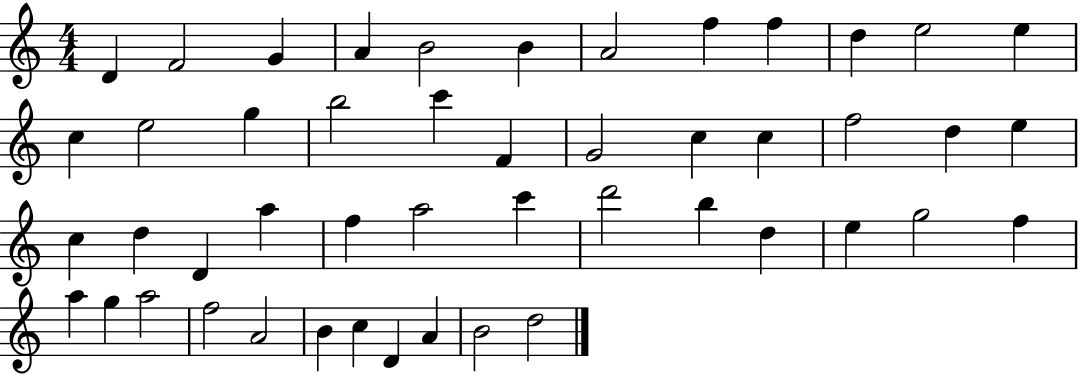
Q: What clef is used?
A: treble